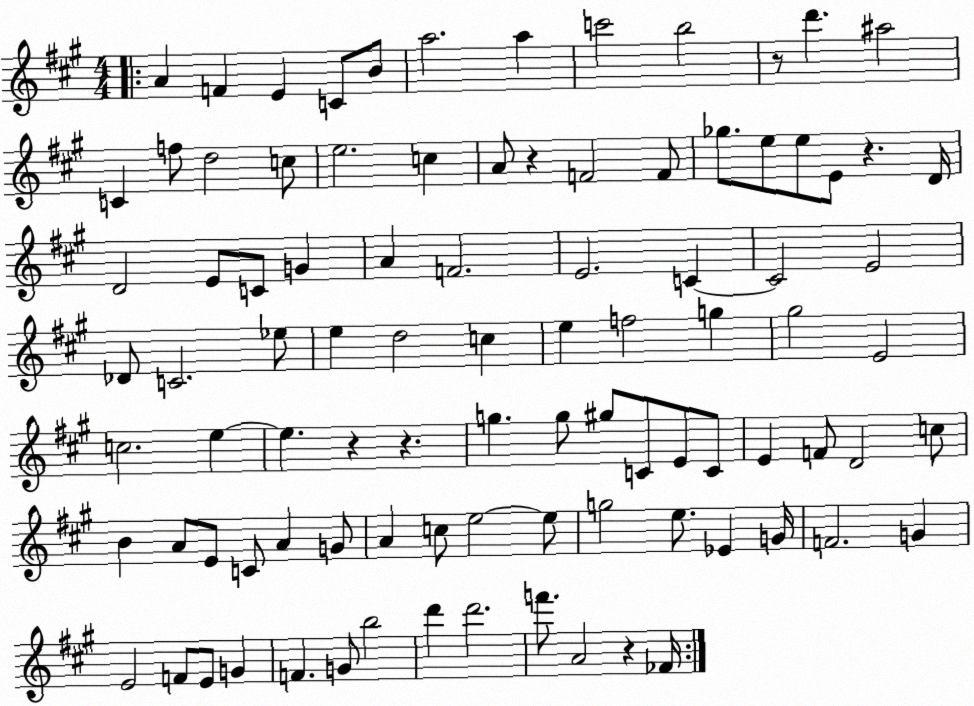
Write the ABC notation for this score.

X:1
T:
M:4/4
L:1/8
K:A
|: A2 =F2 E2 =C B | a6 a2 | =c'4 b4 | z d'3 ^a4 |
=C2 =f d4 =c | e6 =c2 | A z2 =F4 =F | _g3/2 e e E z3 D/2 |
D4 E =C =G2 | A2 =F6 | E6 =C2- | =C4 E4 |
_D =C6 _e | e2 d4 =c2 | e2 =f4 =g2 | g4 E4 |
=c6 e2- | e3 z2 z3 | =g3 =g ^g =C E =C | E2 =F D4 =c |
B2 A E =C A2 =G | A2 =c e4- e | =g4 e3/2 _E2 =G/2 | =F6 =G2 |
E4 =F E =G2 | =F3 =G b4 | d'2 d'6 | =f'3/2 A4 z2 _F/2 :|